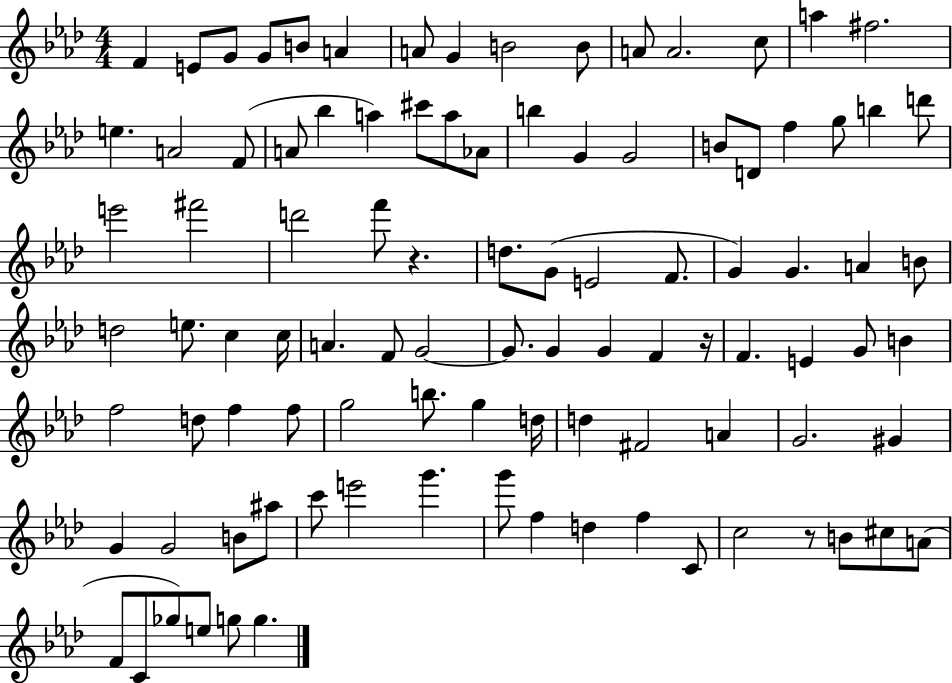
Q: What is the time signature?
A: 4/4